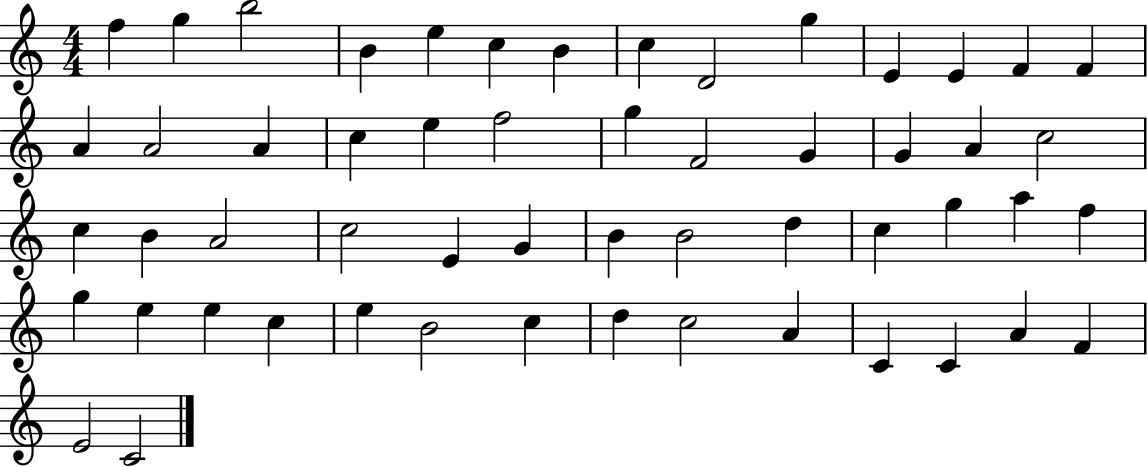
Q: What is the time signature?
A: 4/4